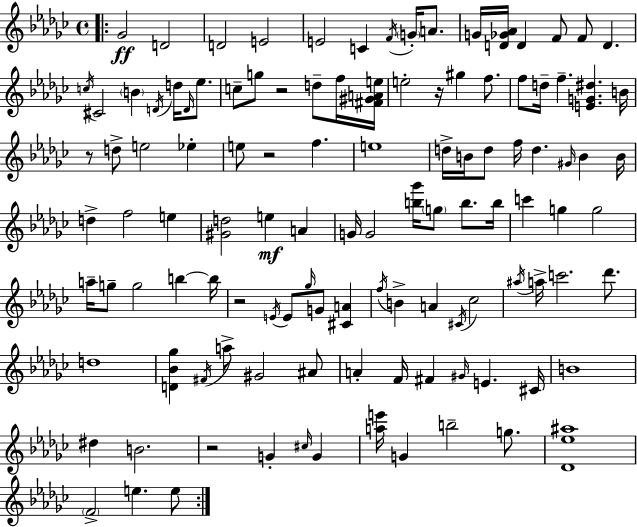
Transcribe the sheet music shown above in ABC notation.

X:1
T:
M:C
L:1/8
K:Ebm
|: !ff!G4 =D4 | =D4 =E4 | =E4 =C2 {/F/2} .=G/2 =A3/2 | =G/2 [=D_GA]/2 =D2 F F =D3 |
{/=c/2} ^C4 =B2 {/=D/2} =d/2 {=D/2} e3/2 | !tenuto!=c =g z4 !tenuto!=d f/2 [^F^G=A=e]/2 | .=e4 z/2 ^g2 f3/2 | f !tenuto!=d/2 !tenuto!f3 [=E=G^d]3 =B/2 |
z !accent!=d =e4 ._e2 | =e z4 f3 | =e8 | !accent!=d/2 =B/2 =d f/2 =d3 {^G/2} =B2 =B/2 |
!accent!=d2 f4 =e2 | [^G=d]4 !mf!=e2 =A2 | =G/2 =G4 [=b_g']/2 =g =b3/2 =b/2 | =c'2 =g2 =g4 |
!tenuto!=a/2 !tenuto!=g =g4 =b2- =b/2 | z4 {/=E/2} =E {g/2} =G [^C=A]2 | {/f/2} !accent!=B2 =A2 {/^C/2} _c4 | {/^a/2} !accent!=a/2 =c'6 d'3/2 |
=d8 | [=DBg]2 {/^F/2} !accent!=a ^G4 ^A | .=A2 F/2 ^F2 {^G/2} =E3 ^C/2 | =B8 |
^d2 =B6 | z4 .=G2 {^c/2} =G2 | [=a=e']/2 =G2 !tenuto!=b4 =g3/2 | [De^a]8 |
!accent!F4 =e3 =e :|